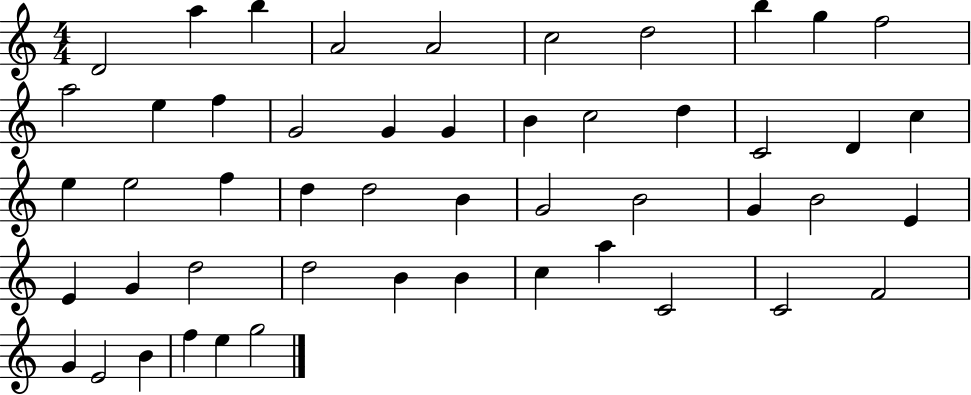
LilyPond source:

{
  \clef treble
  \numericTimeSignature
  \time 4/4
  \key c \major
  d'2 a''4 b''4 | a'2 a'2 | c''2 d''2 | b''4 g''4 f''2 | \break a''2 e''4 f''4 | g'2 g'4 g'4 | b'4 c''2 d''4 | c'2 d'4 c''4 | \break e''4 e''2 f''4 | d''4 d''2 b'4 | g'2 b'2 | g'4 b'2 e'4 | \break e'4 g'4 d''2 | d''2 b'4 b'4 | c''4 a''4 c'2 | c'2 f'2 | \break g'4 e'2 b'4 | f''4 e''4 g''2 | \bar "|."
}